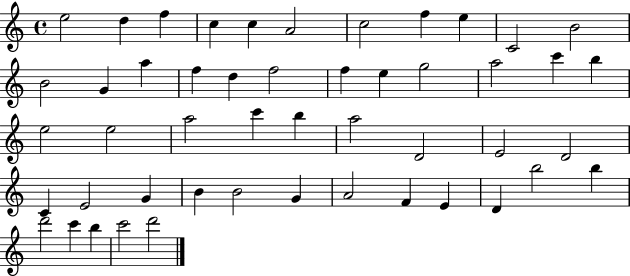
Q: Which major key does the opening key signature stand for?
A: C major